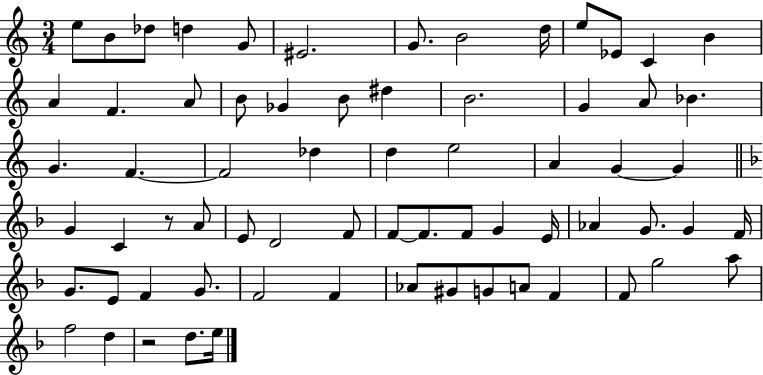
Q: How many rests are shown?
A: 2